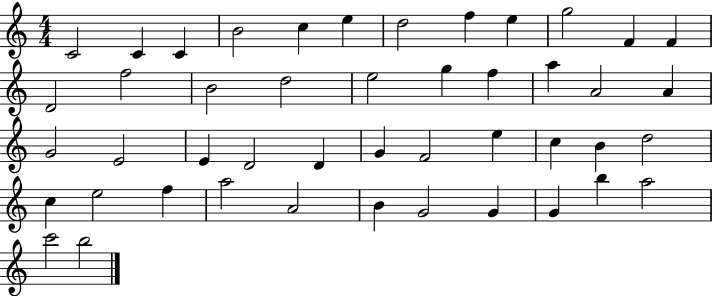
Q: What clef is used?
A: treble